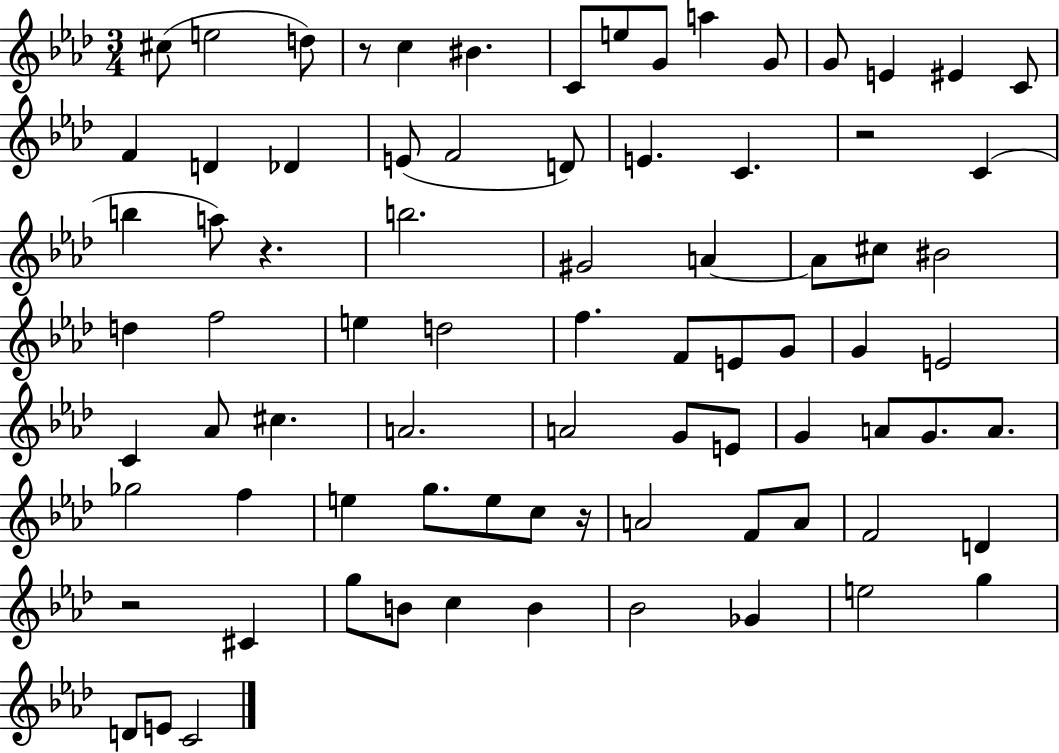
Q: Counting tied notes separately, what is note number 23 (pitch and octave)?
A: C4